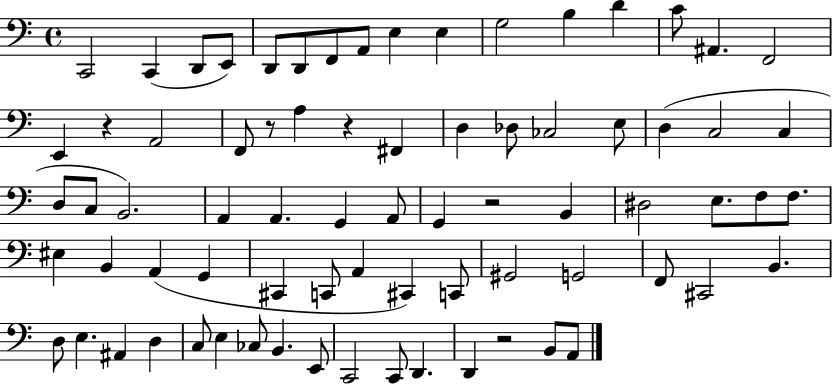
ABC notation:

X:1
T:
M:C
L:1/8
K:C clef=bass
C,,4 (C,,2 D,, E,,) | D,, D,, F,, A,, E,2 E,2 | G,4 B,2 D2 | C ^A,,3 F,,4 |
E,,2 z2 A,,4 | F,, z A,2 z2 ^F,,2 | D,2 _D, _C,4 E, | (D,2 C,4 C,2 |
D, C, B,,6) | A,,2 A,,3 G,,2 A,, | G,,2 z4 B,,2 | ^D,4 E,3/2 F, F,3/2 |
^E,2 B,,2 (A,,2 G,,2 | ^C,,2 =C,, A,,2 ^C,,2) =C,, | ^G,,4 =G,,4 | F,, ^C,,4 B,,3 |
D, E,3 ^A,,2 D,2 | C, E,2 _C, B,,3 E,, | C,,4 C,, D,,3 | D,,2 z4 B,, A,, |]